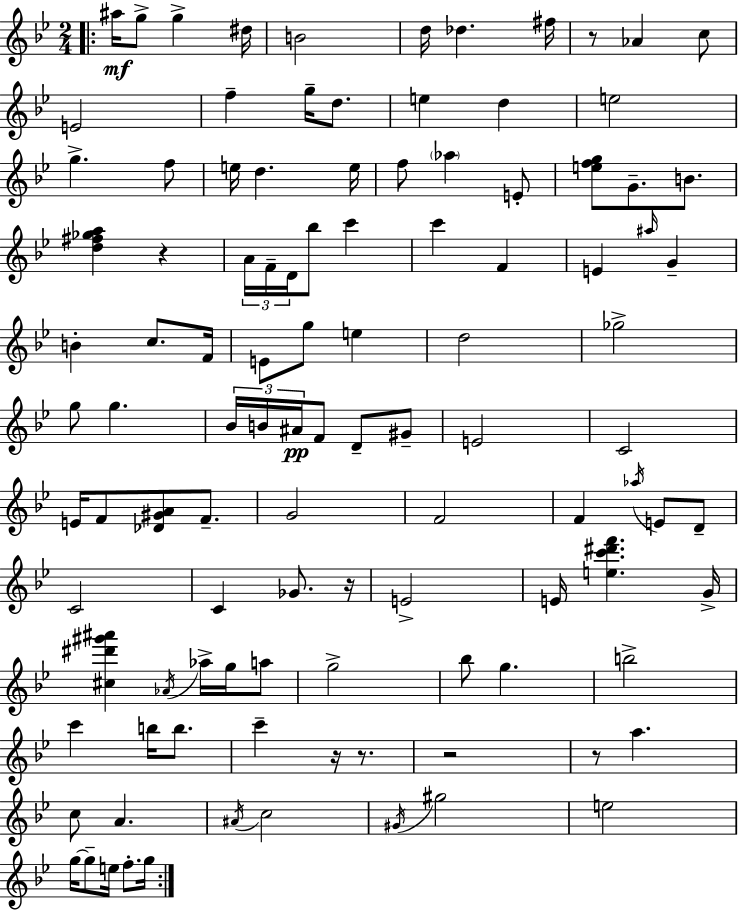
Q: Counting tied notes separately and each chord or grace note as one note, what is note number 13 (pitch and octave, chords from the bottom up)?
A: G5